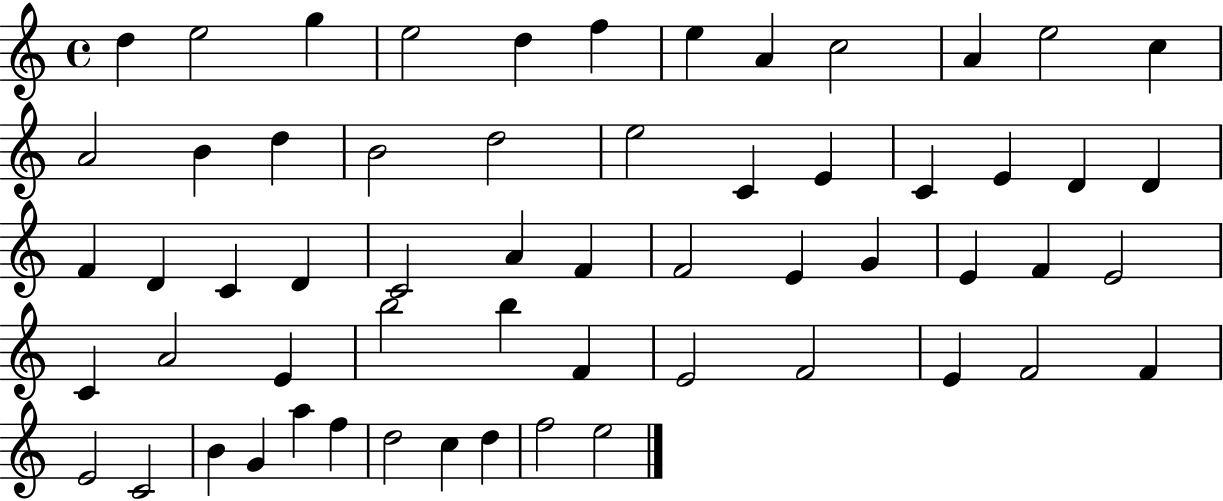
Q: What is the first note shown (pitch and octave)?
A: D5